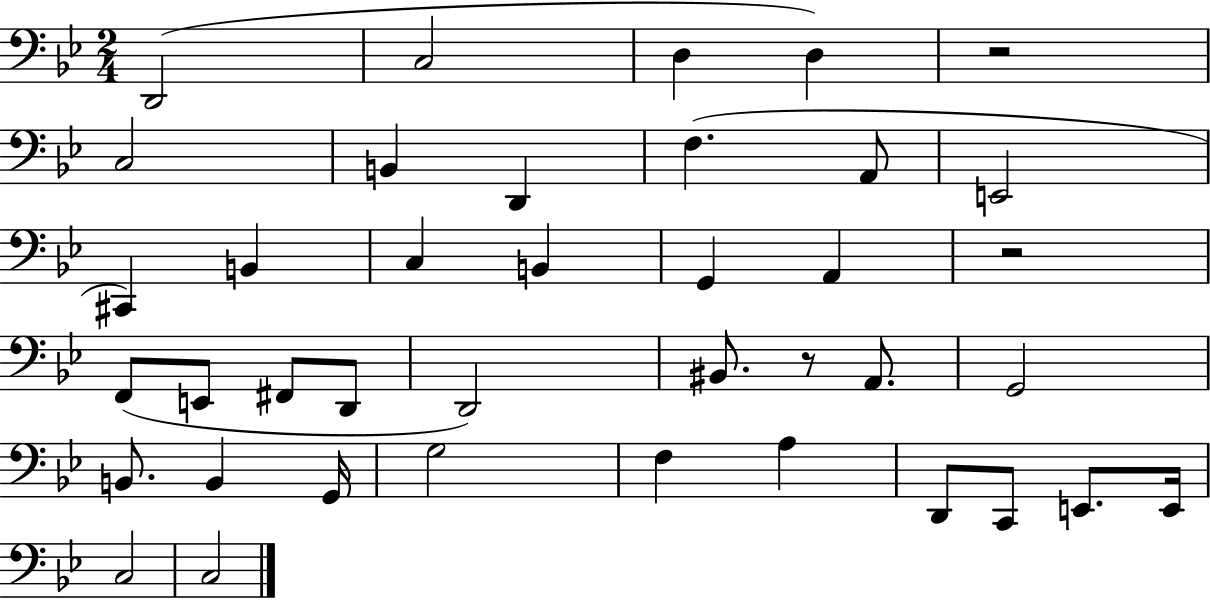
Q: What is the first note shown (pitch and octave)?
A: D2